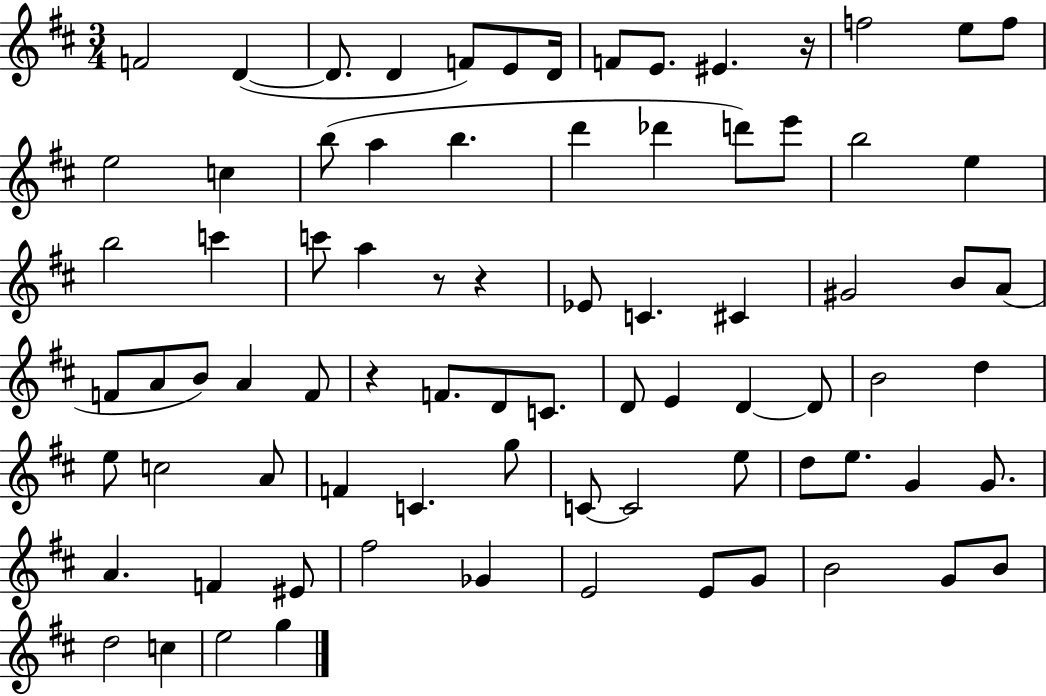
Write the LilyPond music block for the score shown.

{
  \clef treble
  \numericTimeSignature
  \time 3/4
  \key d \major
  f'2 d'4~( | d'8. d'4 f'8) e'8 d'16 | f'8 e'8. eis'4. r16 | f''2 e''8 f''8 | \break e''2 c''4 | b''8( a''4 b''4. | d'''4 des'''4 d'''8) e'''8 | b''2 e''4 | \break b''2 c'''4 | c'''8 a''4 r8 r4 | ees'8 c'4. cis'4 | gis'2 b'8 a'8( | \break f'8 a'8 b'8) a'4 f'8 | r4 f'8. d'8 c'8. | d'8 e'4 d'4~ d'8 | b'2 d''4 | \break e''8 c''2 a'8 | f'4 c'4. g''8 | c'8~ c'2 e''8 | d''8 e''8. g'4 g'8. | \break a'4. f'4 eis'8 | fis''2 ges'4 | e'2 e'8 g'8 | b'2 g'8 b'8 | \break d''2 c''4 | e''2 g''4 | \bar "|."
}